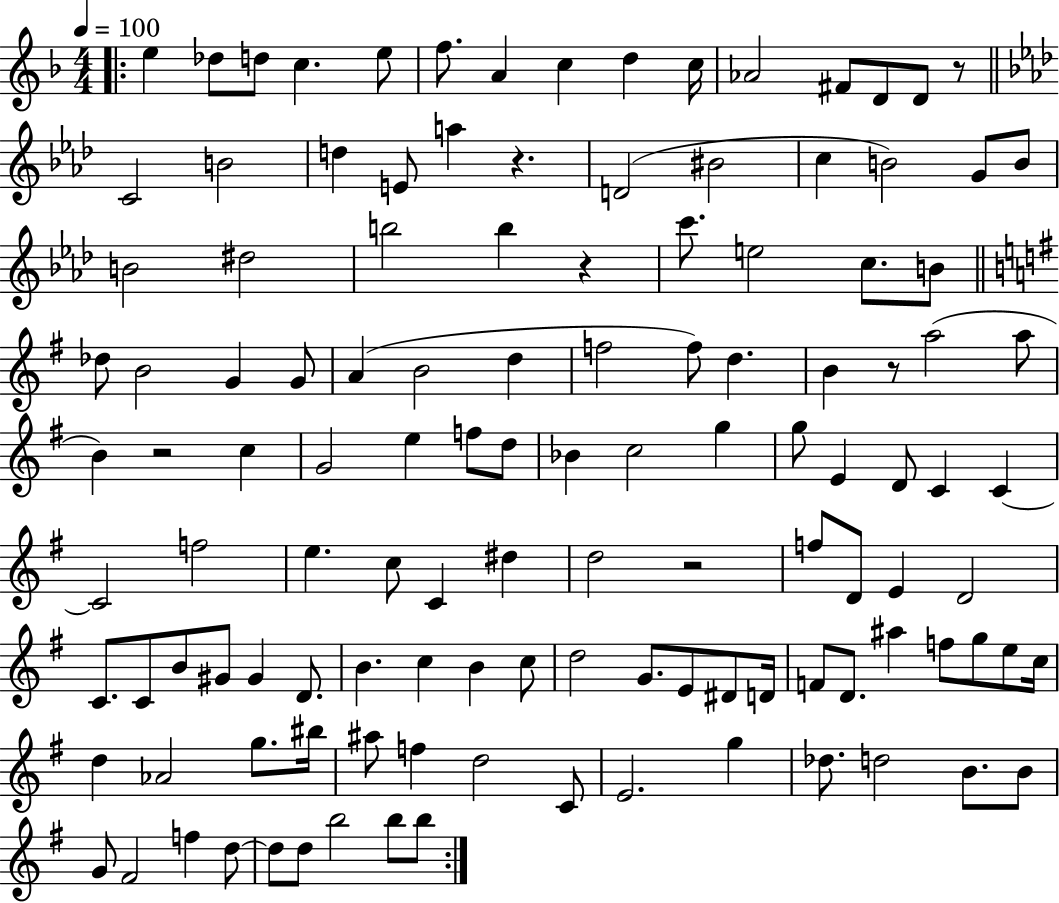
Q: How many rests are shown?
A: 6